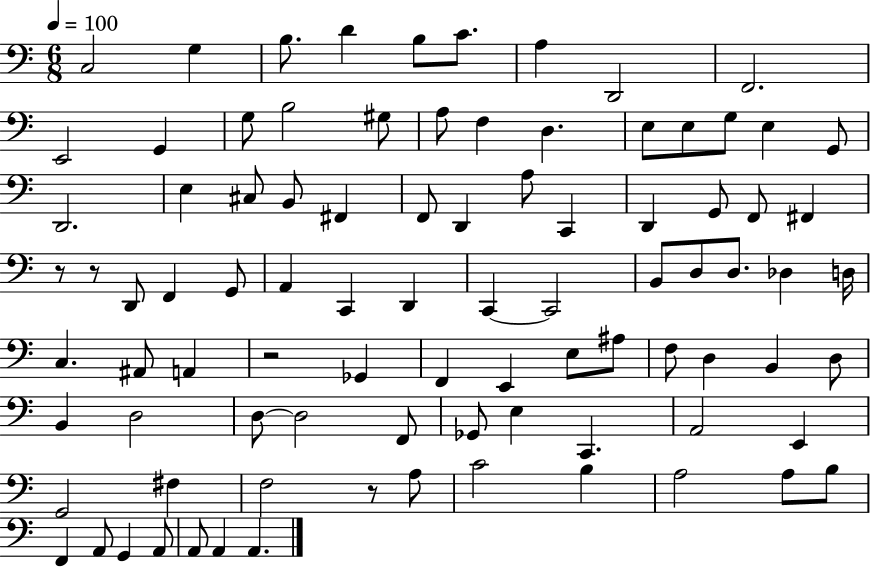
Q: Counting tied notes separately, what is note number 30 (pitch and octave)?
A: A3